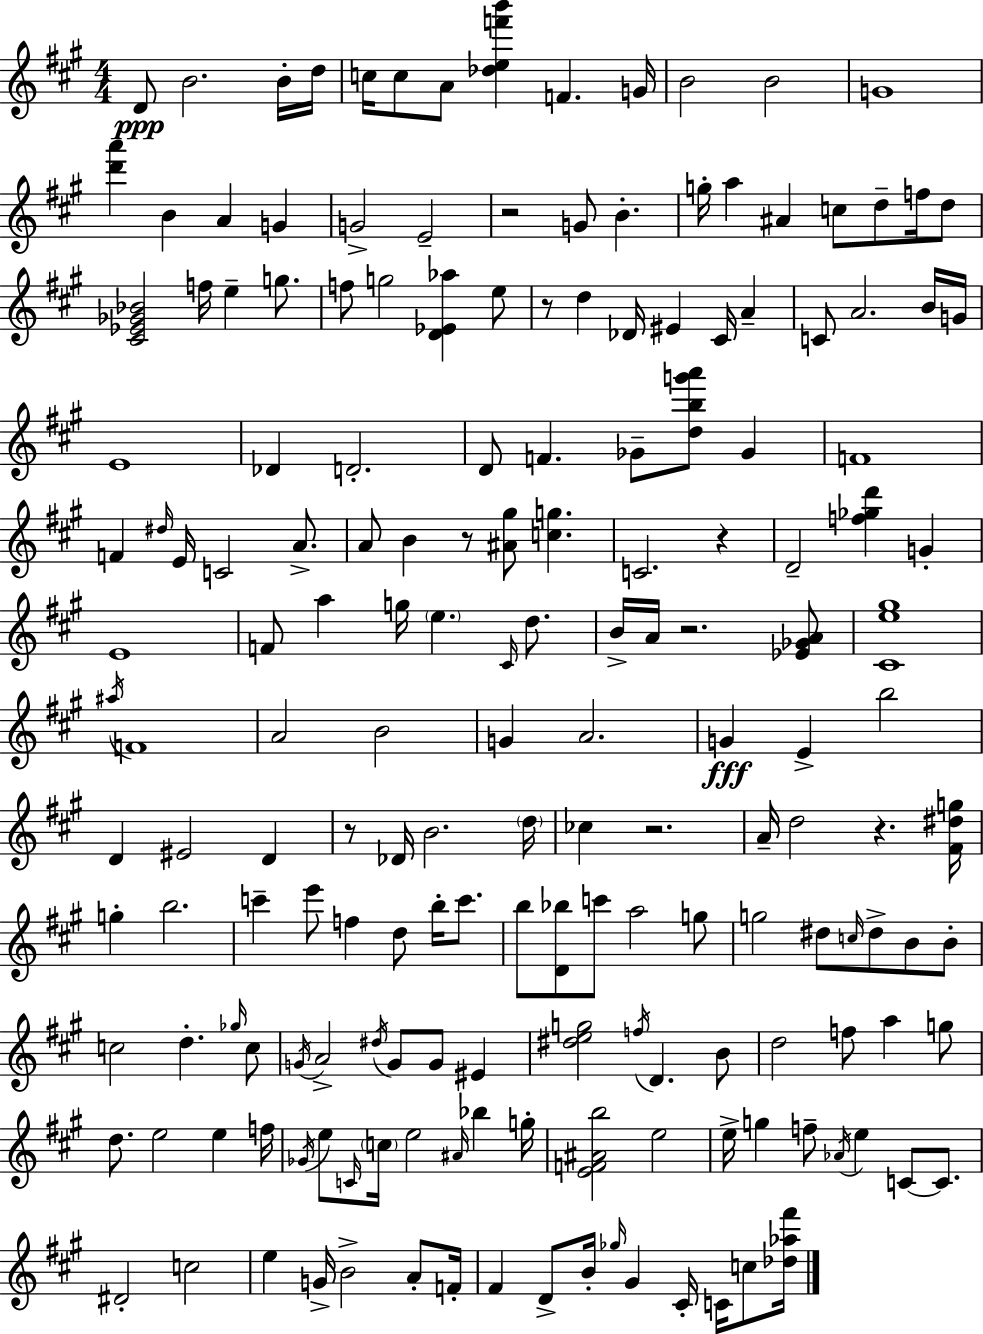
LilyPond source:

{
  \clef treble
  \numericTimeSignature
  \time 4/4
  \key a \major
  d'8\ppp b'2. b'16-. d''16 | c''16 c''8 a'8 <des'' e'' f''' b'''>4 f'4. g'16 | b'2 b'2 | g'1 | \break <d''' a'''>4 b'4 a'4 g'4 | g'2-> e'2-- | r2 g'8 b'4.-. | g''16-. a''4 ais'4 c''8 d''8-- f''16 d''8 | \break <cis' ees' ges' bes'>2 f''16 e''4-- g''8. | f''8 g''2 <d' ees' aes''>4 e''8 | r8 d''4 des'16 eis'4 cis'16 a'4-- | c'8 a'2. b'16 g'16 | \break e'1 | des'4 d'2.-. | d'8 f'4. ges'8-- <d'' b'' g''' a'''>8 ges'4 | f'1 | \break f'4 \grace { dis''16 } e'16 c'2 a'8.-> | a'8 b'4 r8 <ais' gis''>8 <c'' g''>4. | c'2. r4 | d'2-- <f'' ges'' d'''>4 g'4-. | \break e'1 | f'8 a''4 g''16 \parenthesize e''4. \grace { cis'16 } d''8. | b'16-> a'16 r2. <ees' ges' a'>8 | <cis' e'' gis''>1 | \break \acciaccatura { ais''16 } f'1 | a'2 b'2 | g'4 a'2. | g'4\fff e'4-> b''2 | \break d'4 eis'2 d'4 | r8 des'16 b'2. \parenthesize d''16 | ces''4 r2. | a'16-- d''2 r4. <fis' dis'' g''>16 | \break g''4-. b''2. | c'''4-- e'''8 f''4 d''8 b''16-. c'''8. | b''8 <d' bes''>8 c'''8 a''2 g''8 | g''2 dis''8 \grace { c''16 } dis''8-> b'8 b'8-. | \break c''2 d''4.-. \grace { ges''16 } c''8 | \acciaccatura { g'16 } a'2-> \acciaccatura { dis''16 } g'8 g'8 eis'4 | <dis'' e'' g''>2 \acciaccatura { f''16 } d'4. b'8 | d''2 f''8 a''4 g''8 | \break d''8. e''2 e''4 f''16 | \acciaccatura { ges'16 } e''8 \grace { c'16 } \parenthesize c''16 e''2 \grace { ais'16 } bes''4 g''16-. | <e' f' ais' b''>2 e''2 | e''16-> g''4 f''8-- \acciaccatura { aes'16 } e''4 c'8~ c'8. | \break dis'2-. c''2 | e''4 g'16-> b'2-> a'8-. f'16-. | fis'4 d'8-> b'16-. \grace { ges''16 } gis'4 cis'16-. c'16 c''8 <des'' aes'' fis'''>16 | \bar "|."
}